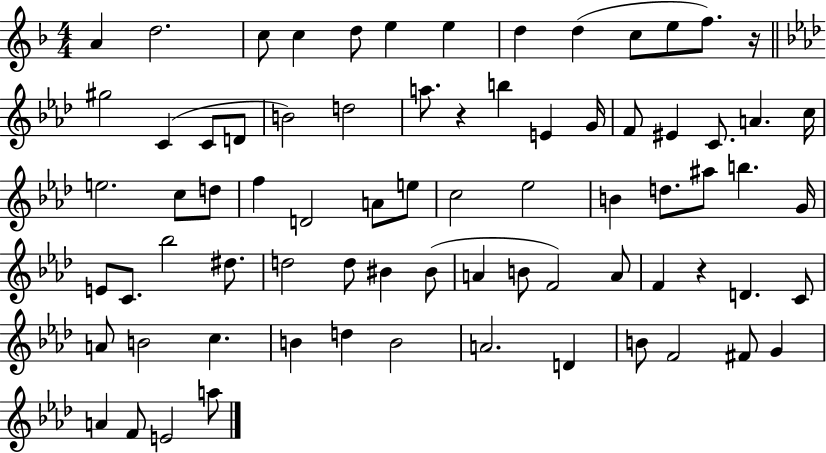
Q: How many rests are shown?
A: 3